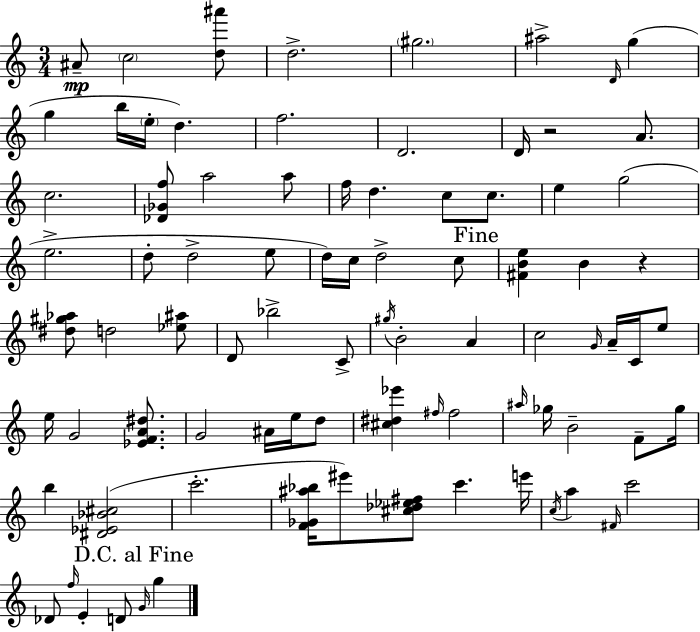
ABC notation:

X:1
T:
M:3/4
L:1/8
K:Am
!mp!!tenuto!^A c4 [d^a'] | !accent!d6 | ^g6 | !accent!^a4 {D/2} (g2 |
g2 b/2 .e/2 d3) | f6 | D6 | D/2 z4 A3/2 |
c6 | [_D_Gf] a4 a | f/2 d3 c c3/2 | e2 (g4 |
!accent!e6 | .d !accent!d4 e | d/2) c/2 !accent!d4 c "^Fine"| [^FBe]2 B2 z2 |
[^d^g_a] =d4 [_e^a] | D !accent!_b4 !accent!C | {/^g/2} .B4 A2 | c4 {G/2} !tenuto!A/2 C/2 e |
e/2 G4 [_EFA^d]3/2 | G4 ^A/2 e/2 d | [^c^d_e']2 {^f/2} ^f4 | {^a/2} _g/2 !tenuto!B4 !tenuto!F _g/2 |
b2 ([^D_E_B^c]4 | .c'6 | [F_G^a_b]/2 ^e') [^c_d_e^f] =c'3 =e'/2 | {/c/2} a2 {^F/2} c'4 |
_D {f/2} .E2 =D {G/2} g2 "^D.C. al Fine"|]